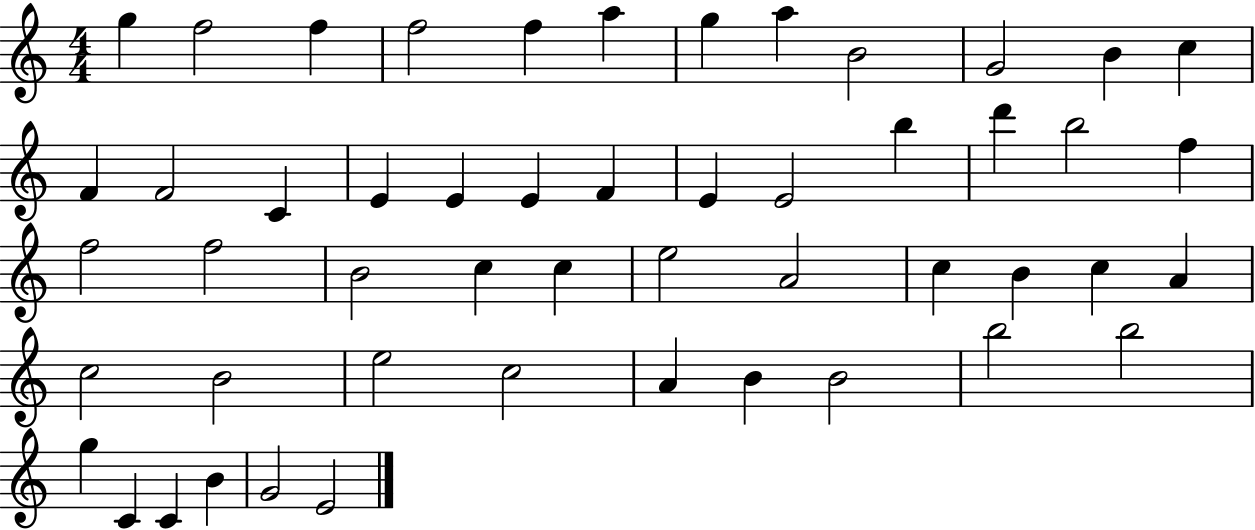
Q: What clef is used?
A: treble